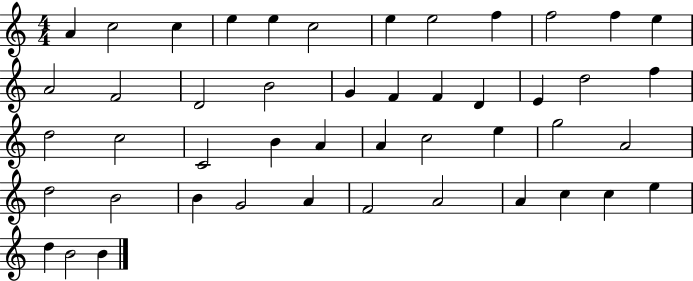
{
  \clef treble
  \numericTimeSignature
  \time 4/4
  \key c \major
  a'4 c''2 c''4 | e''4 e''4 c''2 | e''4 e''2 f''4 | f''2 f''4 e''4 | \break a'2 f'2 | d'2 b'2 | g'4 f'4 f'4 d'4 | e'4 d''2 f''4 | \break d''2 c''2 | c'2 b'4 a'4 | a'4 c''2 e''4 | g''2 a'2 | \break d''2 b'2 | b'4 g'2 a'4 | f'2 a'2 | a'4 c''4 c''4 e''4 | \break d''4 b'2 b'4 | \bar "|."
}